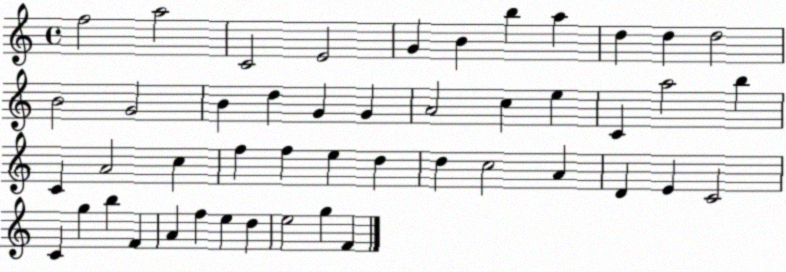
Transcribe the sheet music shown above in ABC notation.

X:1
T:
M:C
L:1/8
K:C
f4 a4 | C4 E4 | G2 B2 b2 a2 | d2 d2 d4 |
B4 G4 | B2 d2 G2 G2 | A4 c2 e2 | C2 a4 b2 |
C2 A4 c2 | f2 f2 e2 d2 | d2 c4 A2 | D2 E2 C4 |
C2 g2 b2 F2 | A2 f2 e2 d2 | e4 g2 F2 |]